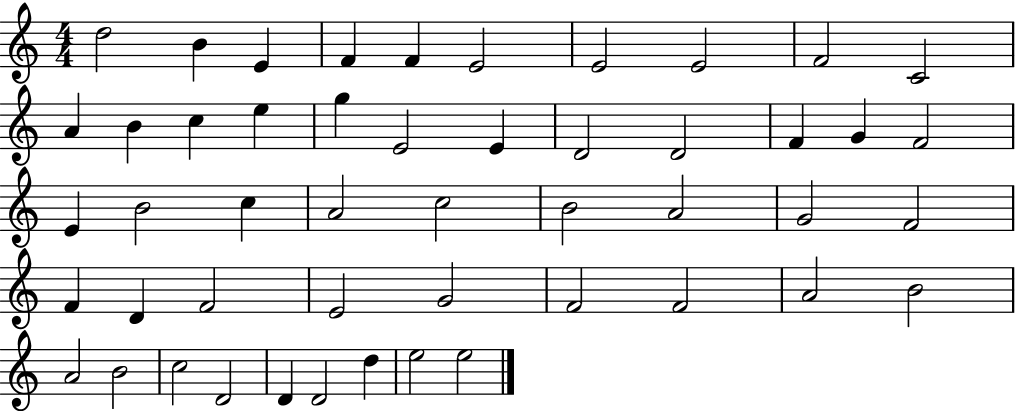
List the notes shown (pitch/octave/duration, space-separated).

D5/h B4/q E4/q F4/q F4/q E4/h E4/h E4/h F4/h C4/h A4/q B4/q C5/q E5/q G5/q E4/h E4/q D4/h D4/h F4/q G4/q F4/h E4/q B4/h C5/q A4/h C5/h B4/h A4/h G4/h F4/h F4/q D4/q F4/h E4/h G4/h F4/h F4/h A4/h B4/h A4/h B4/h C5/h D4/h D4/q D4/h D5/q E5/h E5/h